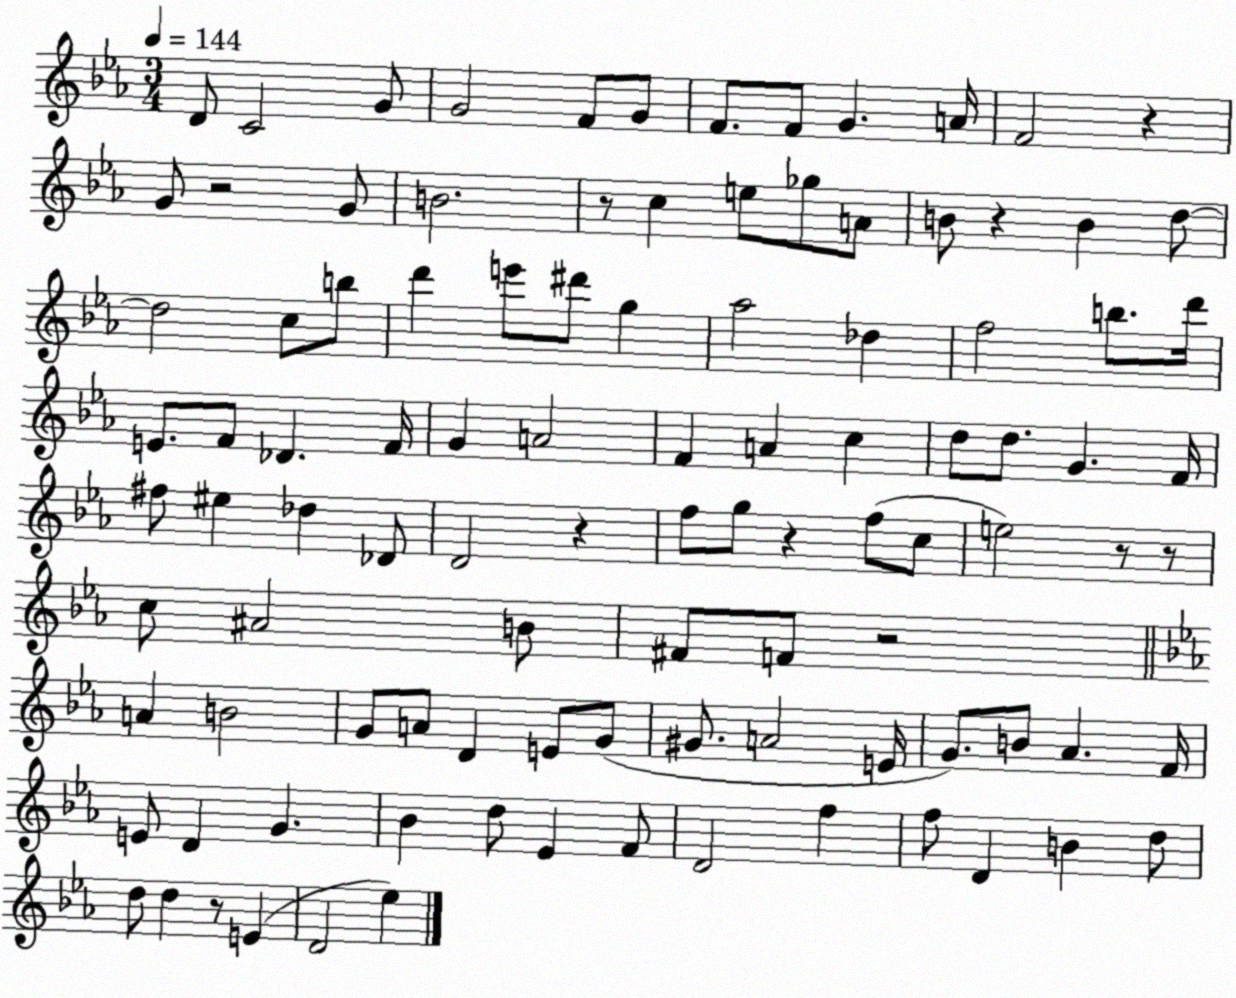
X:1
T:
M:3/4
L:1/8
Q:1/4=144
K:Eb
D C4 G | G4 F G | F3/2 F G3 =A/2 | F4 z2 |
G z4 G | =B6 | z c2 =e _g =A | =B z2 =B2 d- |
d4 c =b | d'2 =e' ^d' g2 | a4 _d2 | f4 =b3/2 d'/2 |
=E3/2 F _D3 F/2 | G2 =A4 | F2 =A2 c2 | d d3/2 G3 F/2 |
^f ^e2 _d2 _D | D4 z2 | f g z2 (f c | =e4) z z |
c ^A4 =B | ^F =F z4 ||
K:Eb
=A2 =B4 | G =A D2 =E (G | ^G3/2 =A4 =E/2 | G3/2) =B A3 F/2 |
=E D2 G3 | B2 d E2 F | D4 f2 | f D2 =B2 d |
d d2 z (=E2 | D4 e2) |]